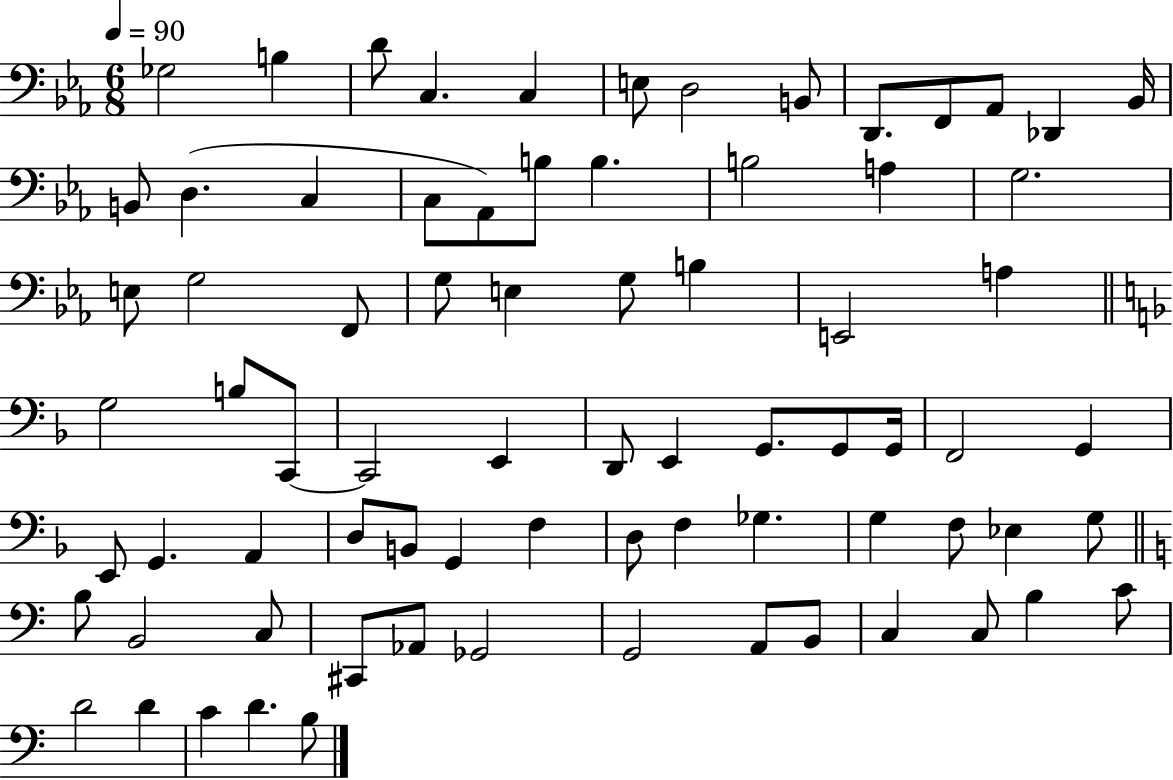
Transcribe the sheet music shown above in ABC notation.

X:1
T:
M:6/8
L:1/8
Q:1/4=90
K:Eb clef=bass
_G,4 =B,2 | D C,3 C,2 | =E, D,4 =B,, | D,,3/2 F,, A,, _D,,2 B,,/2 |
=B,, (D,3 C,2 | C, A,,) =B, =B,3 | =B,4 =A,2 | G,6 |
=E, G,4 F,, | G, =E,2 G, =B,2 | =E,,4 =A,2 ||
K:F clef=bass
G,4 =B, C,,- | C,,4 E,,2 | D,, E,,2 G,,3/2 G,, G,,/2 | F,,4 G,,2 |
E,, G,,3 A,,2 | D, =B,, G,,2 F,2 | D, F,2 _G,3 | G,2 F, _E,2 G, ||
K:C clef=bass
B, B,,4 C, | ^C,, _A,, _G,,4 | G,,4 A,, B,, | C,2 C, B,2 C |
D4 D2 | C2 D3 B, |]